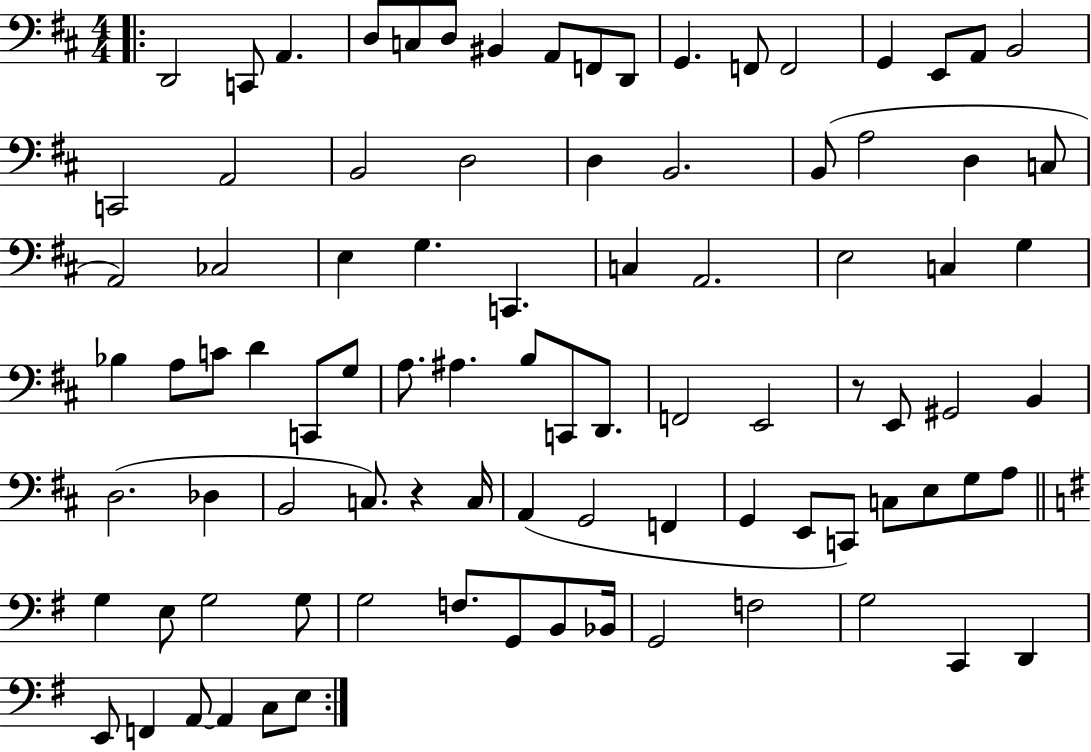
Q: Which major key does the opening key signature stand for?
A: D major